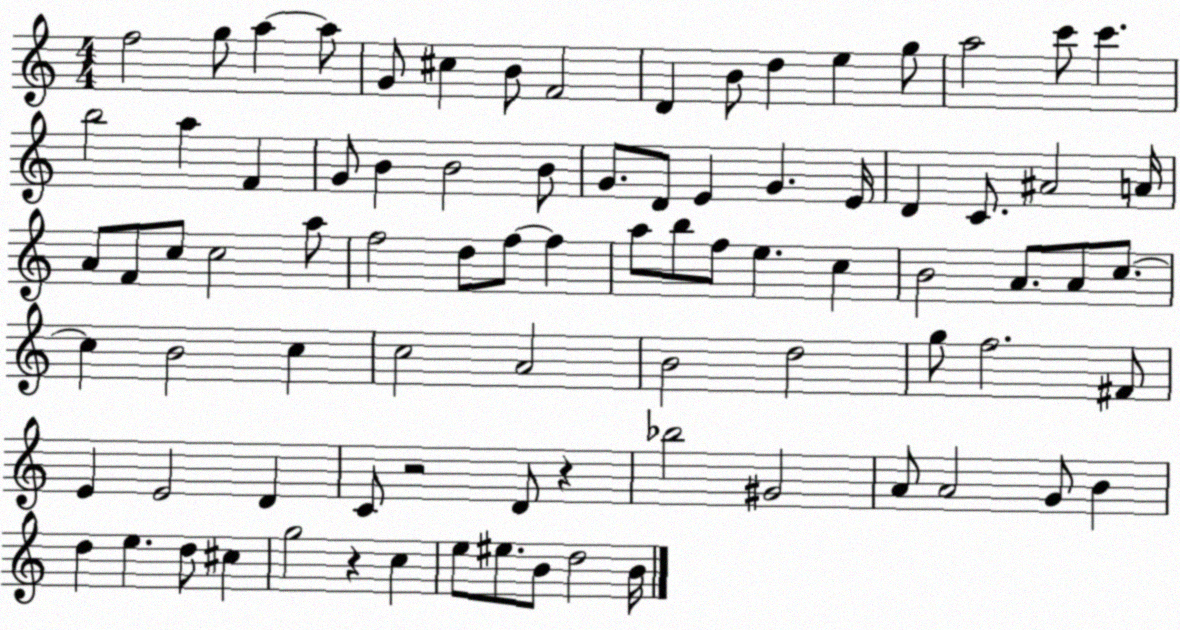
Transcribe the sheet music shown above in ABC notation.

X:1
T:
M:4/4
L:1/8
K:C
f4 g a2- a | G ^c2 B F4 | D2 B d2 e2 g | a4 c' c'3 |
b4 a2 F2 | G B2 B4 B | G3/2 D E2 G3 E/2 | D2 C3/2 ^A4 =A/2 |
A F c c4 a | f4 d f- f2 | a b f e3 c2 | B4 A3/2 A c3/2- |
c2 B4 c2 | c4 A4 | B4 d4 | g f6 ^F |
E2 E4 D2 | C z4 D z2 | _b4 ^G4 | A A4 G B2 |
d2 e3 d ^c2 | g4 z2 c2 | e ^e3/2 B d4 B/2 |]